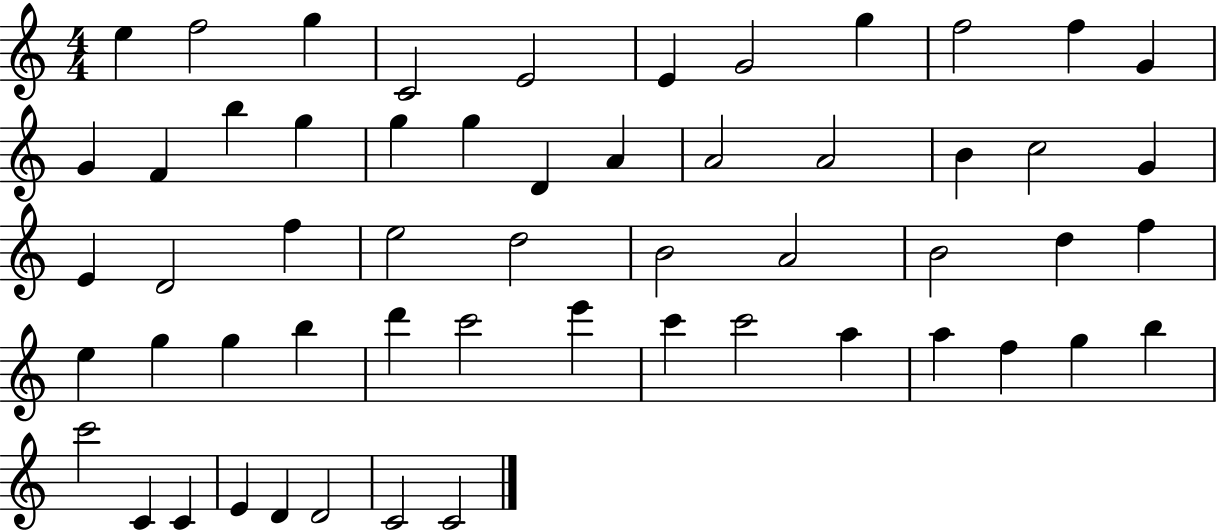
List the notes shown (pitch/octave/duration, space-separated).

E5/q F5/h G5/q C4/h E4/h E4/q G4/h G5/q F5/h F5/q G4/q G4/q F4/q B5/q G5/q G5/q G5/q D4/q A4/q A4/h A4/h B4/q C5/h G4/q E4/q D4/h F5/q E5/h D5/h B4/h A4/h B4/h D5/q F5/q E5/q G5/q G5/q B5/q D6/q C6/h E6/q C6/q C6/h A5/q A5/q F5/q G5/q B5/q C6/h C4/q C4/q E4/q D4/q D4/h C4/h C4/h